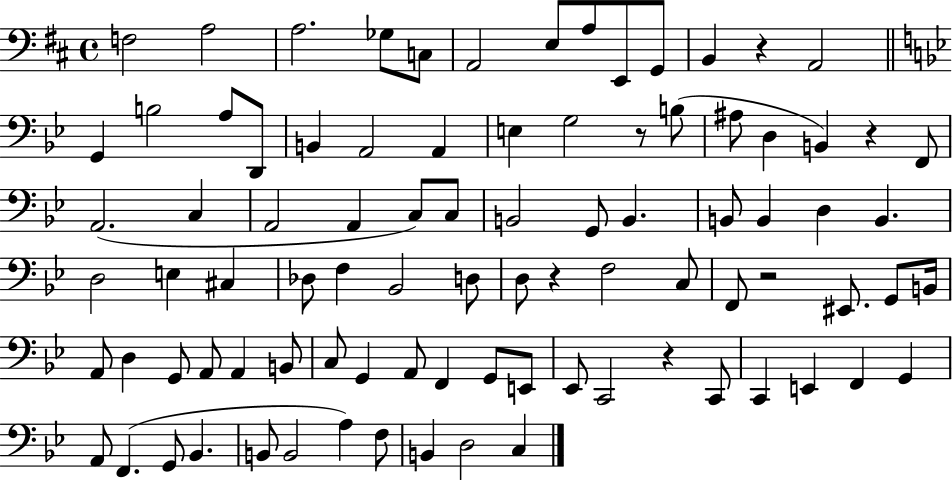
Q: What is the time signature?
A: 4/4